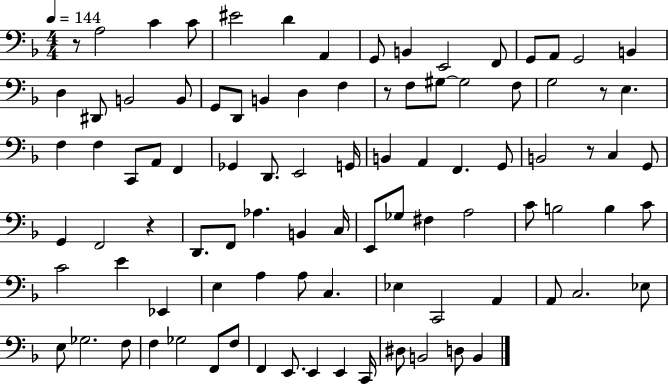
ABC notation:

X:1
T:
M:4/4
L:1/8
Q:1/4=144
K:F clef=bass
z A,4 C2 C | ^E4 D2 A,,2 | G,, =B,,2 E,,4 F,, | G,, A,, G,,4 =B,,2 |
D,2 ^D,, =B,,4 =B,, | G,, D,, =B,,2 D,2 F,2 | z F, ^G,- ^G,4 F, | G,4 z E,3 |
F,2 F,2 C,, A,, F,,2 | _G,,2 D,,3/2 E,,4 =G,,/2 | =B,,2 A,,2 F,,3 G,, | =B,,4 z C,2 G,, |
G,,2 F,,4 z2 | D,,3/2 F,, _A,3 =B,,2 C,/2 | E,, _G, ^F,2 A,4 | C =B,4 =B,2 C |
C4 E2 _E,,2 | E,2 A,2 A, C,3 | _E,2 C,,4 A,,2 | A,, C,6 _E, |
E, _G,6 F, | F,2 _G,4 F,, F, | F,,2 E,,3/2 E,,2 E,,2 C,,/2 | ^D, =B,,4 =D, =B,,2 |]